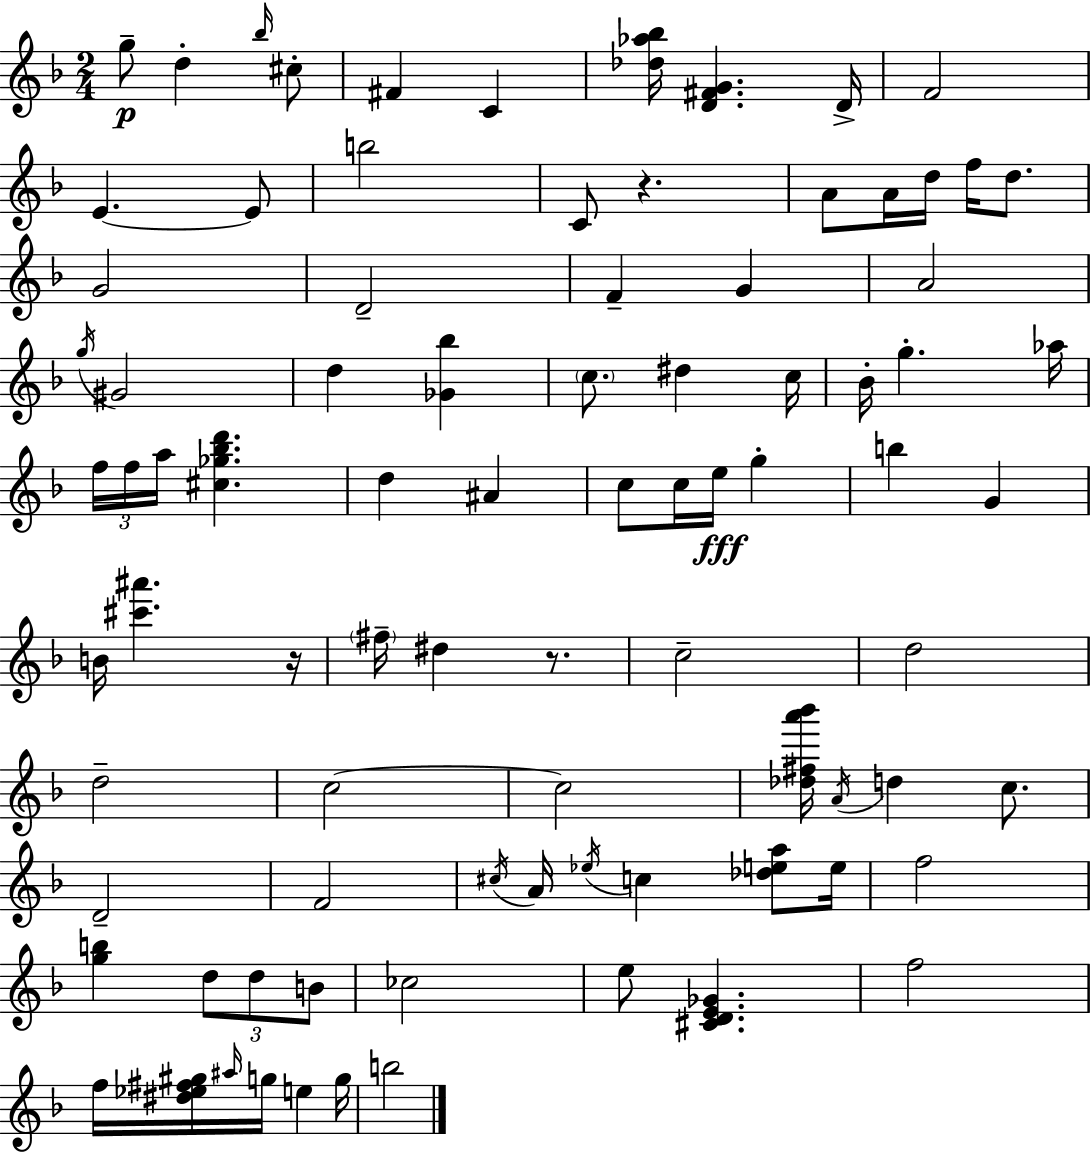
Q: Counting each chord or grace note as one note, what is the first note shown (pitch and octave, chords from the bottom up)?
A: G5